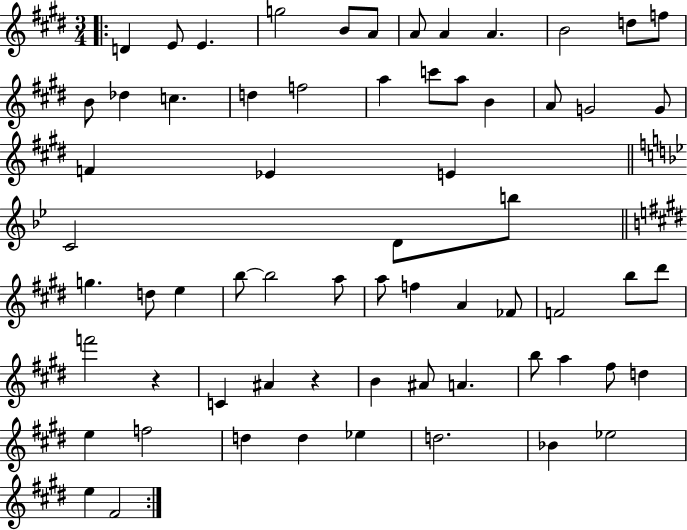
X:1
T:
M:3/4
L:1/8
K:E
|: =D2 E E3 | =g4 B A | A A2 A3 | B4 =d =f |
B _d2 =c3 | =d2 =f4 | a2 =c' a B2 | A =G4 =G |
=F2 _E2 =E2 ||
K:Bb
C4 D =b ||
K:E
=g3 =d e2 | b- b4 a | a =f2 A2 _F | =F4 b d' |
=f'4 z2 | =C2 ^A2 z2 | B2 ^A =A3 | b a2 f =d2 |
e2 =f4 | =d2 =d2 _e2 | =d6 | _B2 _e4 |
e2 F4 :|